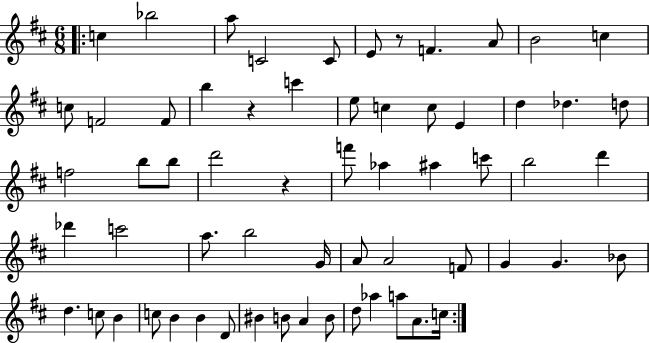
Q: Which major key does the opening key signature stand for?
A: D major